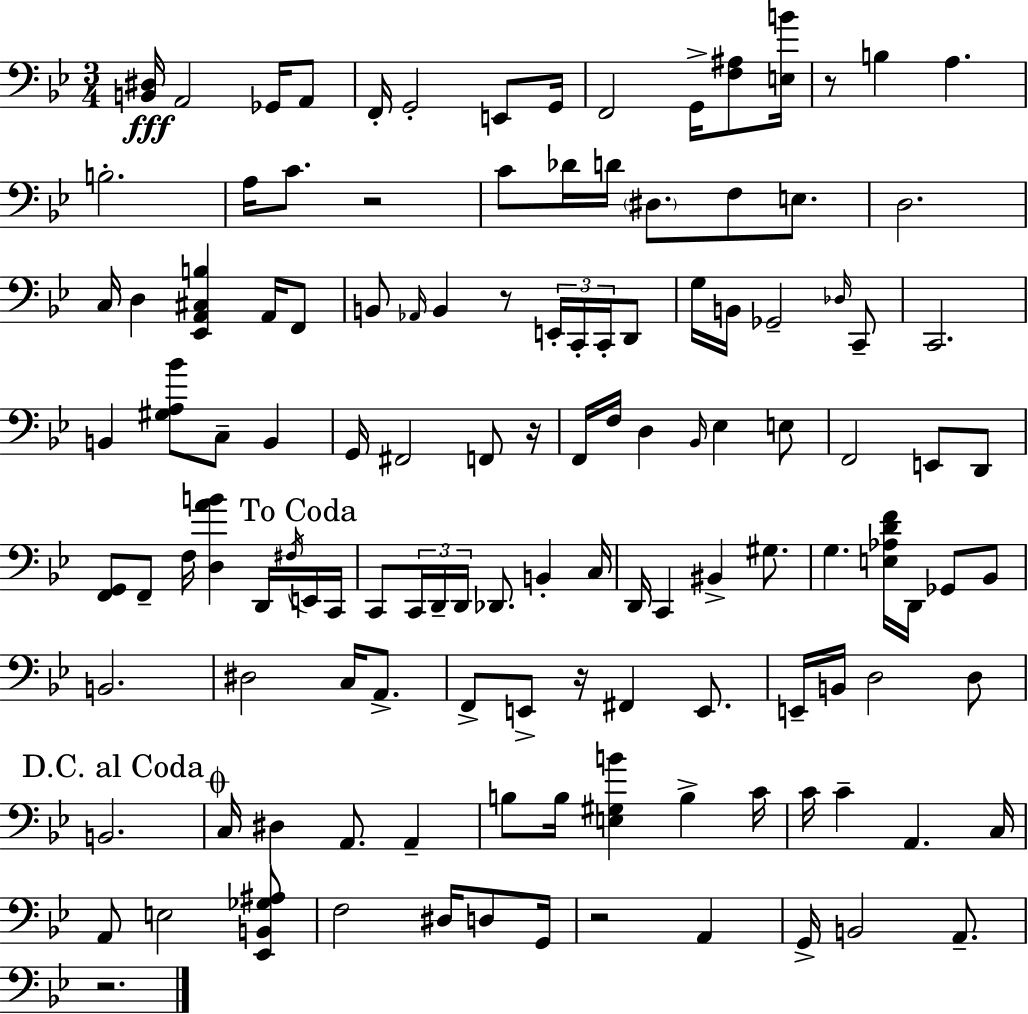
X:1
T:
M:3/4
L:1/8
K:Bb clef=bass
!fff![=B,,^D,]/2 A,,4 _G,,/2 A,, | .F,,/2 .G,,4 =E,, G,,/2 | F,,4 !accent!G,,/2 [F,^A,] [=E,=B]/2 | z =B,2 A,3 |
.=B,6 | A,/2 C3/2 z4 | C _D/2 =D/2 ^D,3/2 F, =E,3/2 | D,6 |
C,/2 D,2 [E,,A,,^C,=B,]2 A,,/2 F,, | =B,, {_A,,/2} =B,,2 z (3.=E,,/2 .C,,/2 .C,,/2 D,, | G,/2 =B,,/2 !tenuto!_G,,4 {_D,/2} !tenuto!C,, | C,,6 |
=B,,2 [^G,A,_B] !tenuto!C, =B,,2 | G,,/2 ^F,,4 =F,, z/2 | F,,/2 F,/2 D,2 {B,,/2} E,2 =E, | F,,4 =E,, D,, |
[F,,G,,] !tenuto!F,, F,/2 [D,A=B]2 D,,/2 {/^F,/2} =E,,/2 C,,/2 "^To Coda"| C,, (3C,,/2 !tenuto!D,,/2 D,,/2 _D,,3/2 .=B,,2 C,/2 | D,,/2 C,,2 !accent!^B,,2 ^G,3/2 | G,3 [=E,_A,DF]/2 D,,/2 _G,, B,, |
=B,,6 | ^D,4 C,/2 !accent!A,,3/2 | !accent!F,, !accent!=E,, z/2 ^F,,2 =E,,3/2 | !tenuto!=E,,/2 =B,,/2 D,4 D, |
=B,,6 "^D.C. al Coda"| !coda!C,/2 ^D,2 A,,3/2 !tenuto!A,,2 | =B, =B,/2 [=E,^G,=B]2 !accent!=B,2 C/2 | C/2 !tenuto!C2 A,,3 C,/2 |
A,, =E,4 [_E,,=B,,_G,^A,] | F,4 ^D,/2 =D, G,,/2 | z4 A,,2 | !accent!G,,/2 =B,,4 !tenuto!A,,3/2 |
z6 |]